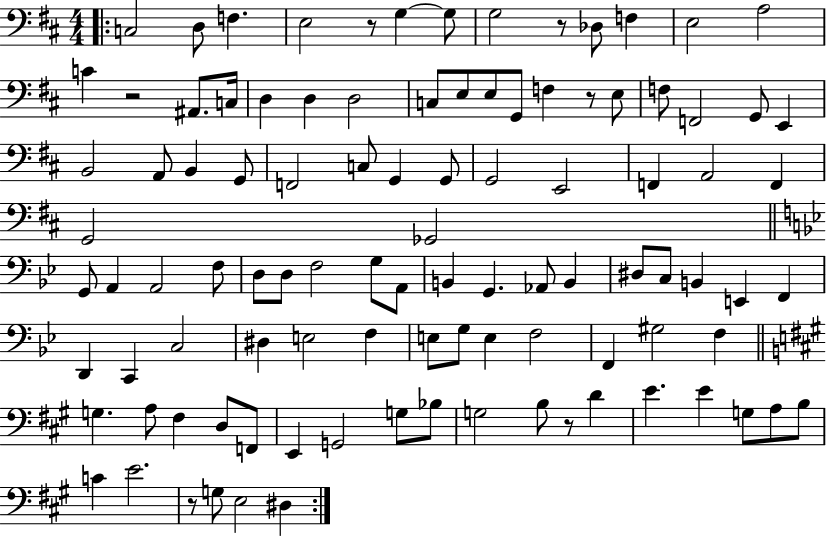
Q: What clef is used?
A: bass